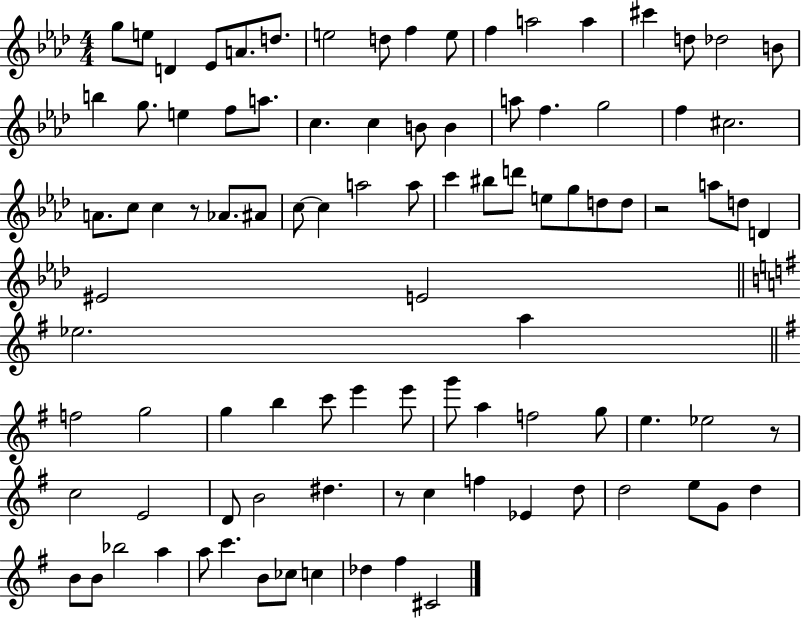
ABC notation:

X:1
T:
M:4/4
L:1/8
K:Ab
g =e =D2 _E =A3/2 =d3/2 | =e4 =d f2 =e | f2 =a4 =a2 | ^c'2 =d _d4 =B |
=b2 g3/2 =e2 f =a3/2 | c3 c2 =B =B2 | =a f3 g4 | f2 ^c6 |
=A3/2 c c2 z _A3/2 ^A | c- c2 =a4 =a | c'2 ^b =d' =e g =d =d | z4 =a =d =D2 |
^E4 =E4 ||
K:G
_e6 a2 ||
K:G
=f4 g4 | g2 b2 c' e'2 e' | g' a2 =f4 g | e3 _e4 z |
c4 E4 | D B4 ^d3 | z c2 =f2 _E2 d | d4 e G d2 |
B B _b4 a2 | a c'3 B _c =c2 | _d2 f2 ^C4 |]